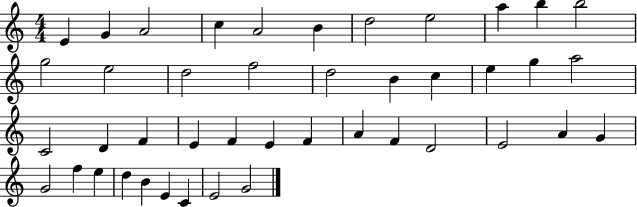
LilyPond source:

{
  \clef treble
  \numericTimeSignature
  \time 4/4
  \key c \major
  e'4 g'4 a'2 | c''4 a'2 b'4 | d''2 e''2 | a''4 b''4 b''2 | \break g''2 e''2 | d''2 f''2 | d''2 b'4 c''4 | e''4 g''4 a''2 | \break c'2 d'4 f'4 | e'4 f'4 e'4 f'4 | a'4 f'4 d'2 | e'2 a'4 g'4 | \break g'2 f''4 e''4 | d''4 b'4 e'4 c'4 | e'2 g'2 | \bar "|."
}